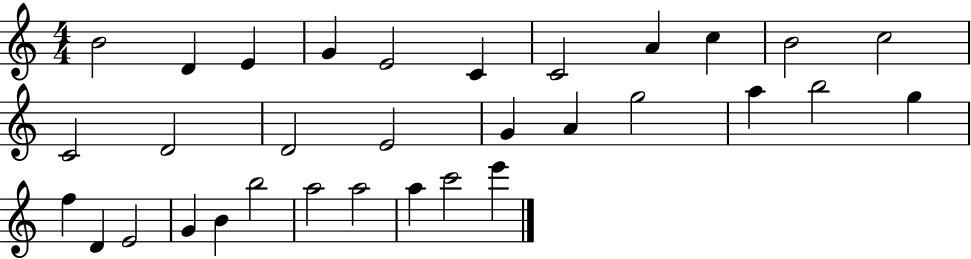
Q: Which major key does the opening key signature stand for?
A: C major